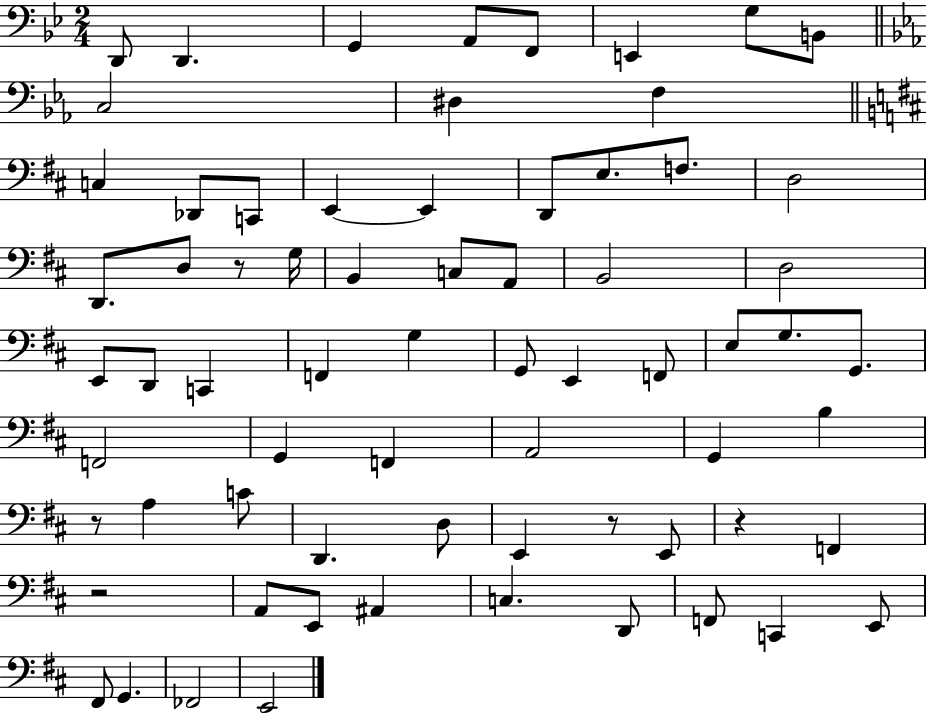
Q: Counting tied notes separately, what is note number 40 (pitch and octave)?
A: F2